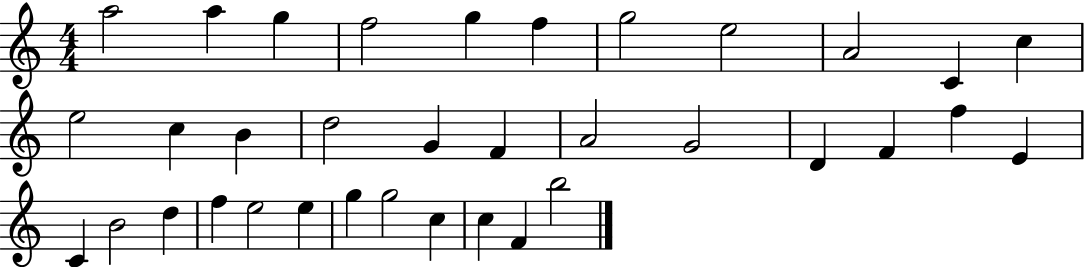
X:1
T:
M:4/4
L:1/8
K:C
a4 a2 g2 | f4 g2 f2 | g4 e4 | A4 C2 c2 |
e4 c2 B2 | d4 G2 F2 | A4 G4 | D2 F2 f2 E2 |
C2 B4 d2 | f2 e4 e2 | g2 g4 c2 | c2 F2 b4 |]